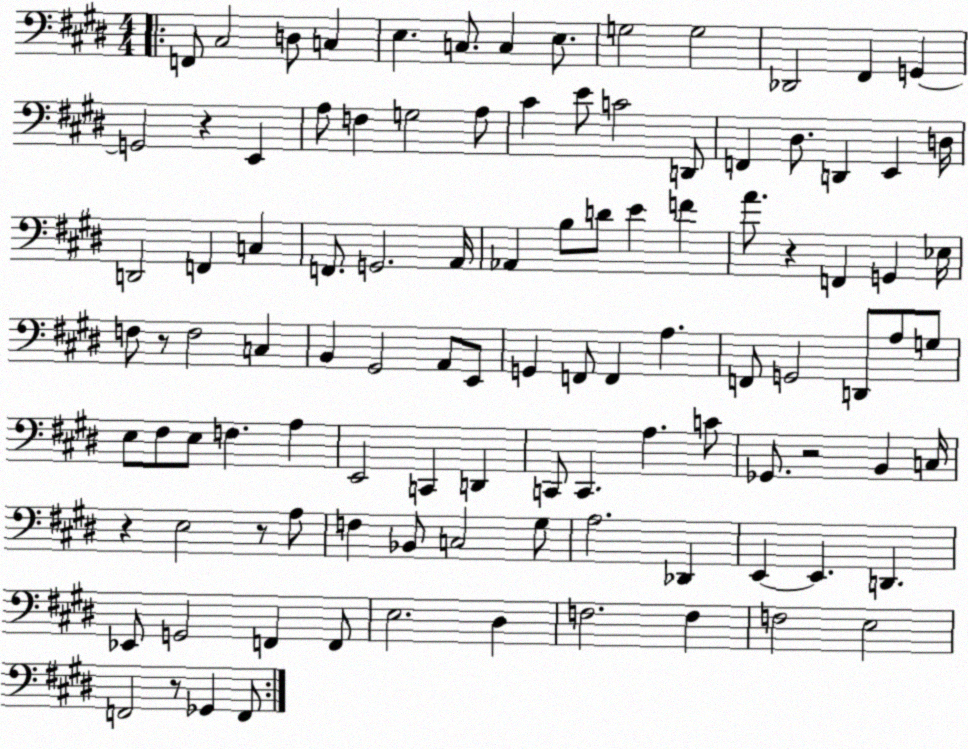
X:1
T:
M:4/4
L:1/8
K:E clef=bass
|: =F,, C,4 =D, =C,2 | E,3 =C,3/2 =C,2 E,3/2 | =G,4 =G,4 | _D,,4 F,,2 =G,,2- |
=G,,4 z2 E,,2 | A, =F,2 =G,4 A, | C2 E =C4 =D,, | =F,,2 D,3/2 =D,,2 E,,2 =D,/2 |
=D,,4 =F,,2 =C,2 | =F,,3/2 =G,,6 A,,/2 | _A,,2 B, =D E2 =F2 | A3/2 z2 =F,,2 =G,,2 _E,/2 |
=F, z =F,4 =C,2 | B,,2 G,,4 A,, E,, | =G,,2 =F,, =F,,2 A,3 | =F,, =G,,4 =D,, A, =G, |
E, F, E, =F,3 A,2 | E,,4 =C,,2 =D,,2 | =C,, =C,,3 A,3 =C | _G,,3/2 z4 B,,2 =C,/2 |
z2 E,4 z A, | =F,2 _B,, =C,4 G, | A,6 _D,,2 | E,,2- E,,3 =D,,3 |
_E,, =G,,4 =F,,2 =F,, | E,6 D,2 | =F,6 =F,2 | =F,4 E,4 |
=F,,4 z _G,,2 =F,, :|